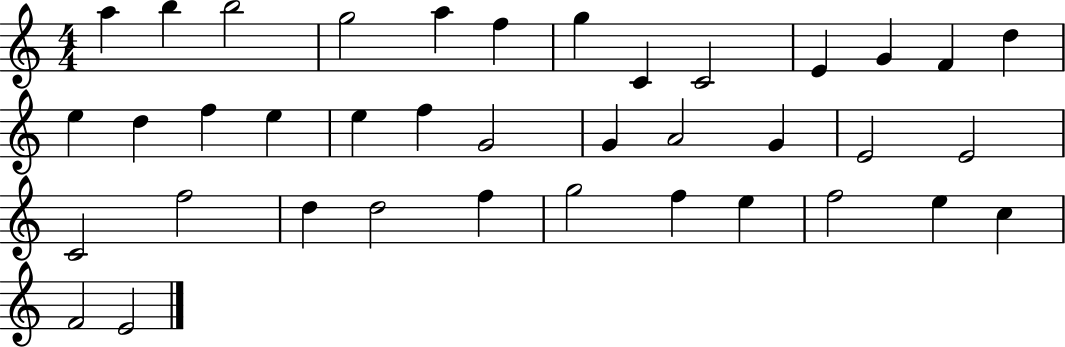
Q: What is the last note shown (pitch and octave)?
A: E4